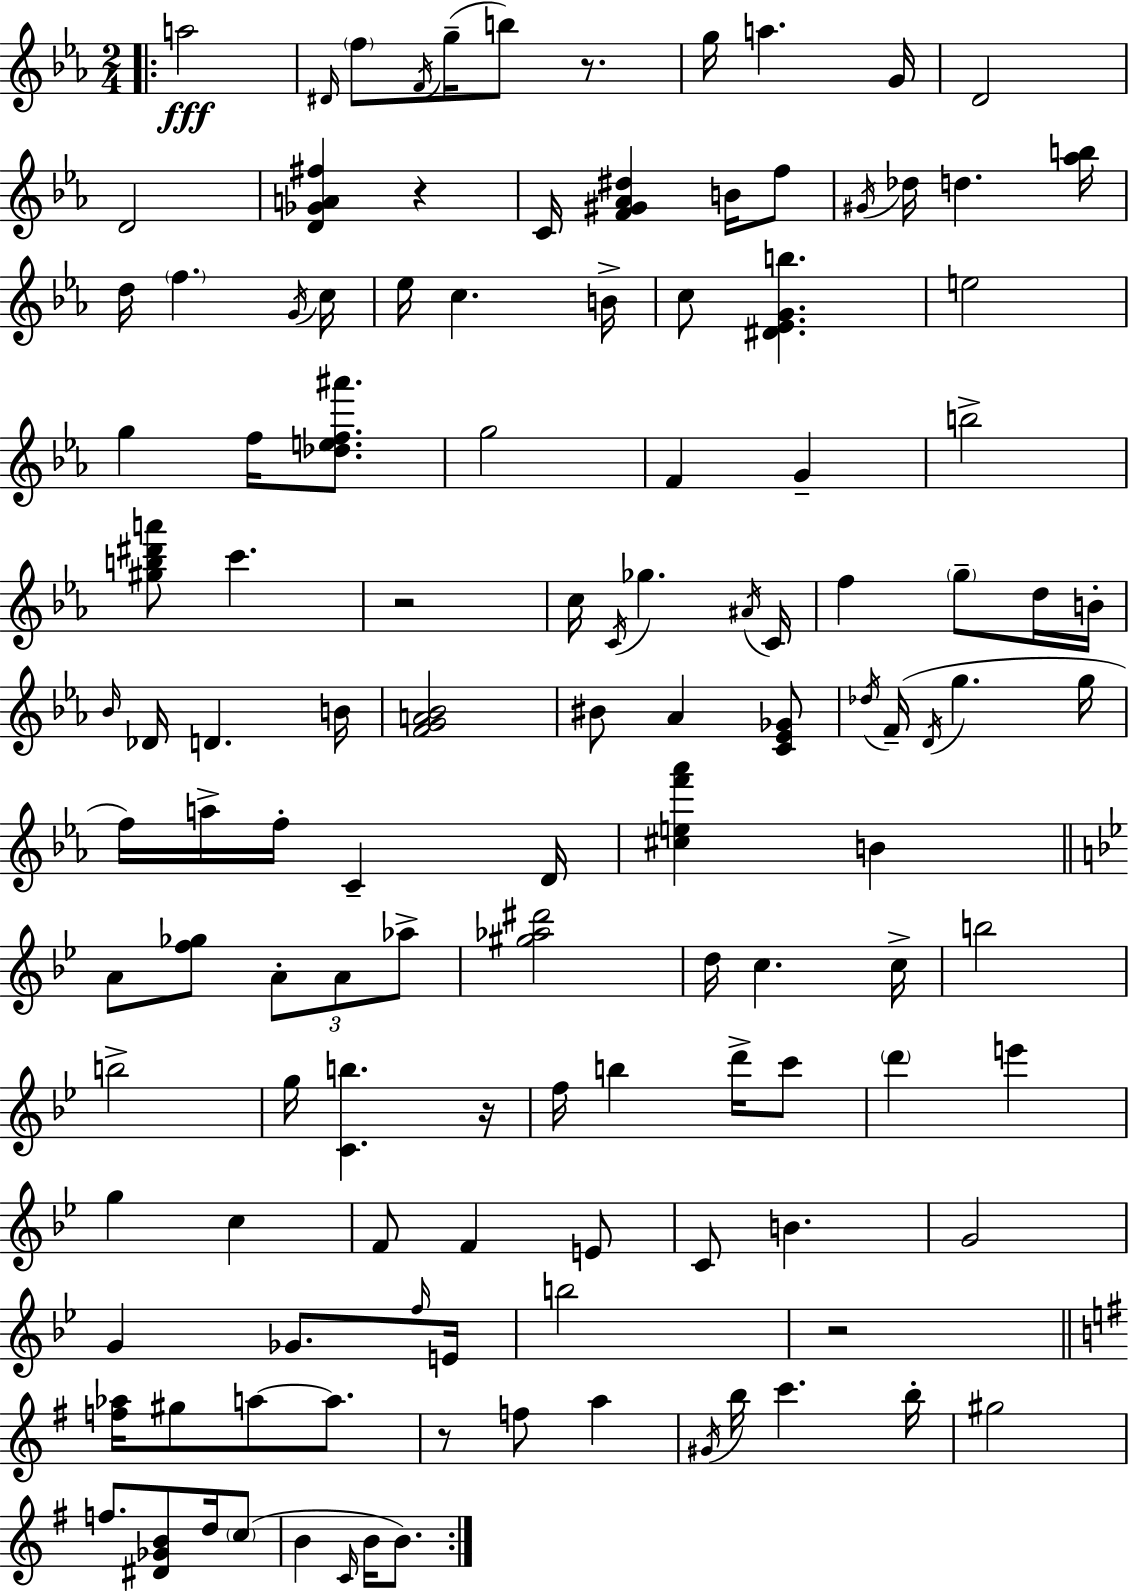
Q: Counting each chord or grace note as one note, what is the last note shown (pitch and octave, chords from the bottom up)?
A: B4